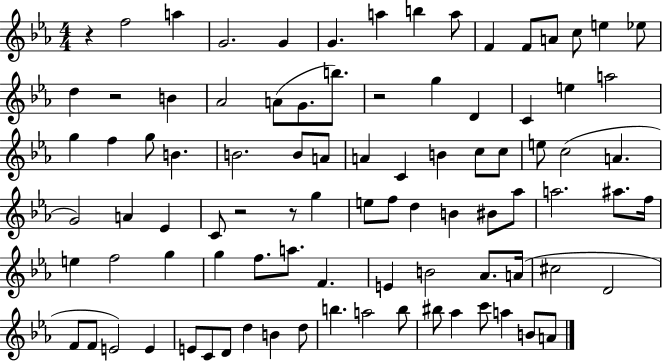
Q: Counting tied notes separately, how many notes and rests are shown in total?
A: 91